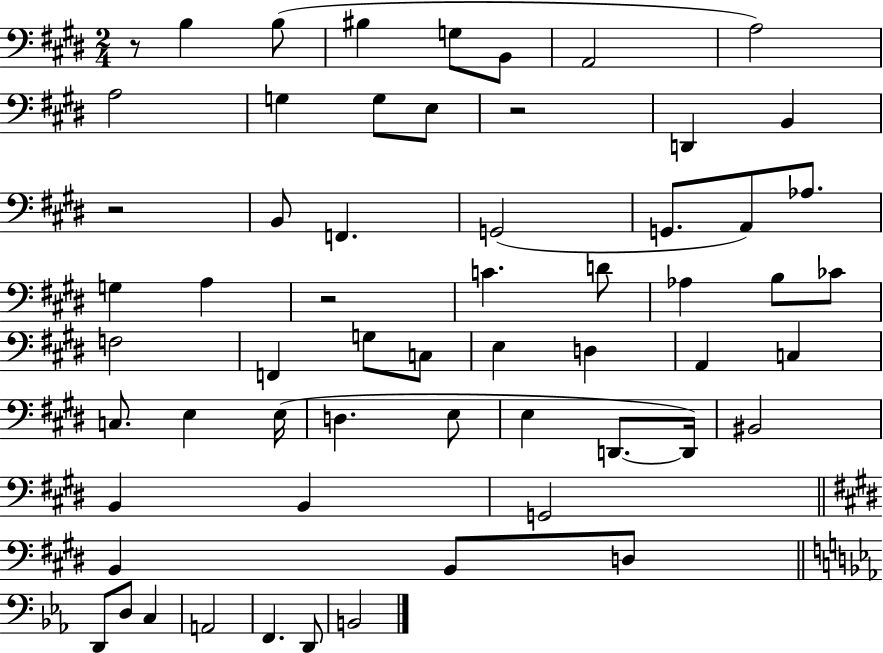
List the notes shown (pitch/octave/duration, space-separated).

R/e B3/q B3/e B#3/q G3/e B2/e A2/h A3/h A3/h G3/q G3/e E3/e R/h D2/q B2/q R/h B2/e F2/q. G2/h G2/e. A2/e Ab3/e. G3/q A3/q R/h C4/q. D4/e Ab3/q B3/e Cb4/e F3/h F2/q G3/e C3/e E3/q D3/q A2/q C3/q C3/e. E3/q E3/s D3/q. E3/e E3/q D2/e. D2/s B#2/h B2/q B2/q G2/h B2/q B2/e D3/e D2/e D3/e C3/q A2/h F2/q. D2/e B2/h